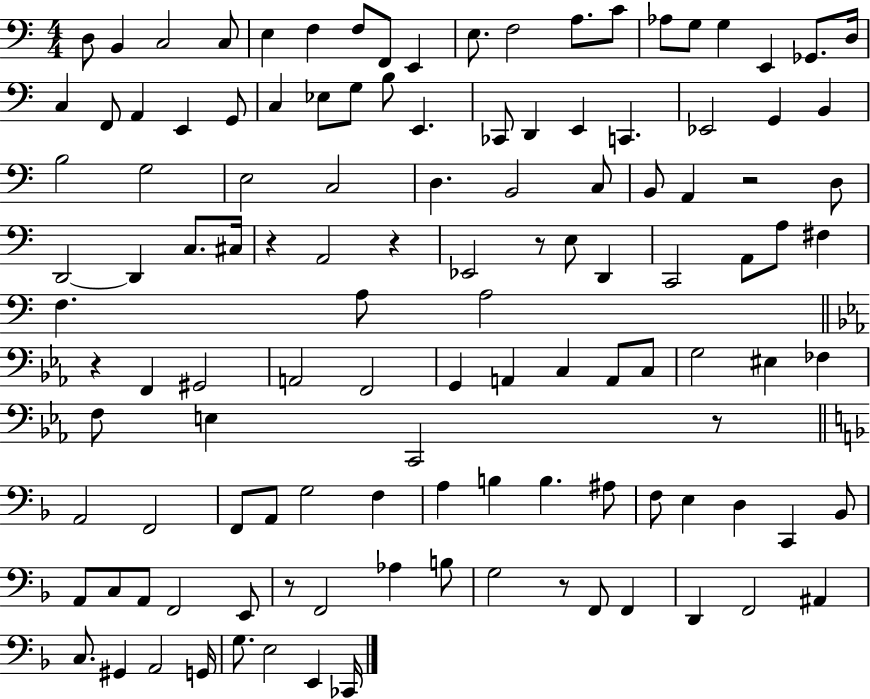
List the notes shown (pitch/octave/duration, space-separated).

D3/e B2/q C3/h C3/e E3/q F3/q F3/e F2/e E2/q E3/e. F3/h A3/e. C4/e Ab3/e G3/e G3/q E2/q Gb2/e. D3/s C3/q F2/e A2/q E2/q G2/e C3/q Eb3/e G3/e B3/e E2/q. Cb2/e D2/q E2/q C2/q. Eb2/h G2/q B2/q B3/h G3/h E3/h C3/h D3/q. B2/h C3/e B2/e A2/q R/h D3/e D2/h D2/q C3/e. C#3/s R/q A2/h R/q Eb2/h R/e E3/e D2/q C2/h A2/e A3/e F#3/q F3/q. A3/e A3/h R/q F2/q G#2/h A2/h F2/h G2/q A2/q C3/q A2/e C3/e G3/h E#3/q Fb3/q F3/e E3/q C2/h R/e A2/h F2/h F2/e A2/e G3/h F3/q A3/q B3/q B3/q. A#3/e F3/e E3/q D3/q C2/q Bb2/e A2/e C3/e A2/e F2/h E2/e R/e F2/h Ab3/q B3/e G3/h R/e F2/e F2/q D2/q F2/h A#2/q C3/e. G#2/q A2/h G2/s G3/e. E3/h E2/q Cb2/s